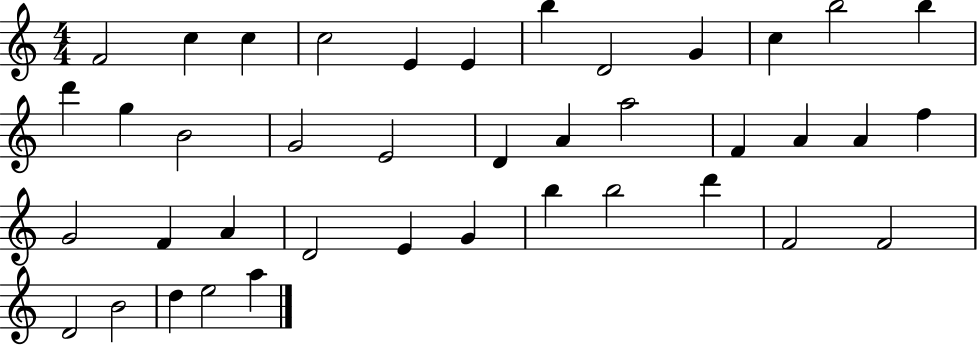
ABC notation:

X:1
T:
M:4/4
L:1/8
K:C
F4 c2 c2 | c4 E2 E2 | b2 D4 G2 | c2 b4 b2 |
d'2 g2 B4 | G4 E4 | D2 A2 a4 | F2 A2 A2 f2 |
G4 F2 A2 | D4 E2 G2 | b2 b4 d'2 | F4 F4 |
D4 B4 | d2 e4 a2 |]